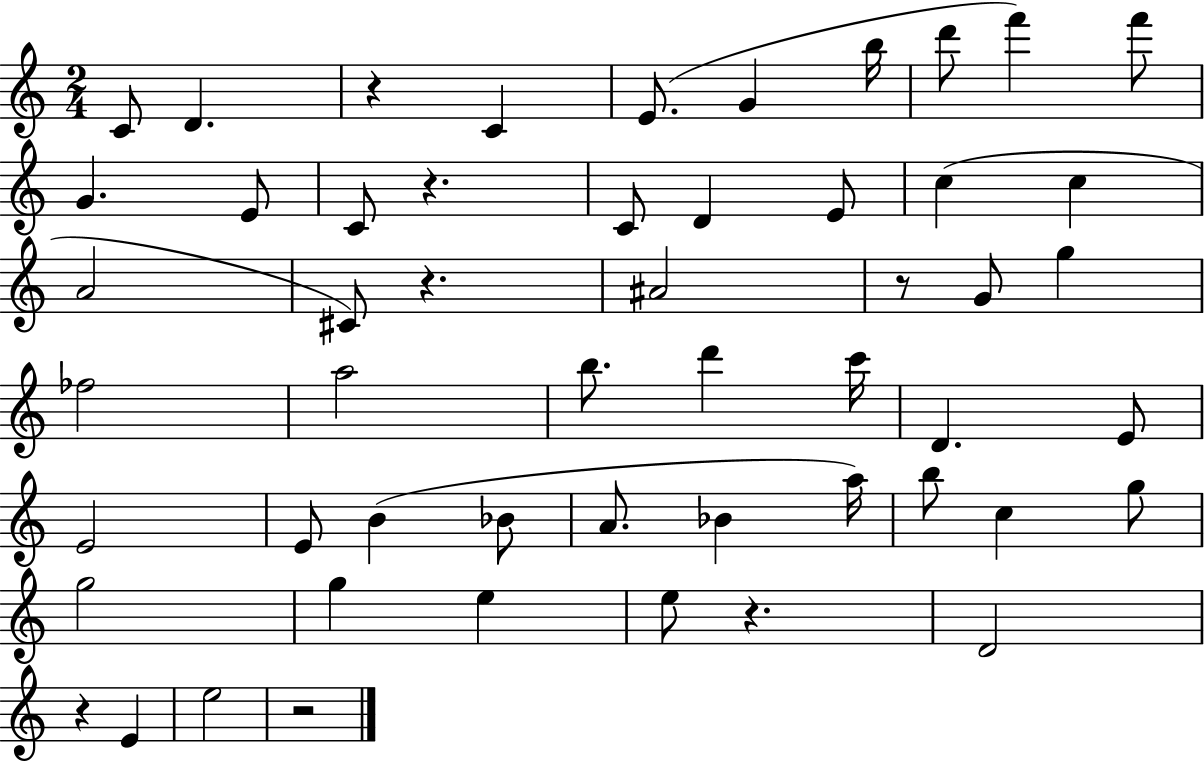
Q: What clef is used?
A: treble